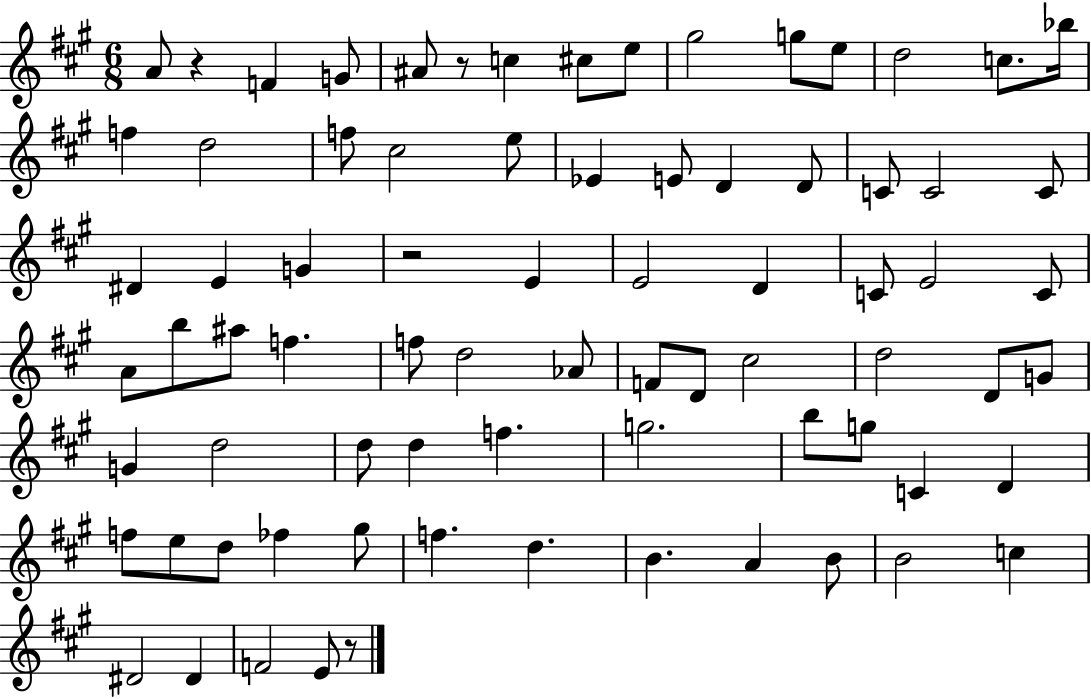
{
  \clef treble
  \numericTimeSignature
  \time 6/8
  \key a \major
  a'8 r4 f'4 g'8 | ais'8 r8 c''4 cis''8 e''8 | gis''2 g''8 e''8 | d''2 c''8. bes''16 | \break f''4 d''2 | f''8 cis''2 e''8 | ees'4 e'8 d'4 d'8 | c'8 c'2 c'8 | \break dis'4 e'4 g'4 | r2 e'4 | e'2 d'4 | c'8 e'2 c'8 | \break a'8 b''8 ais''8 f''4. | f''8 d''2 aes'8 | f'8 d'8 cis''2 | d''2 d'8 g'8 | \break g'4 d''2 | d''8 d''4 f''4. | g''2. | b''8 g''8 c'4 d'4 | \break f''8 e''8 d''8 fes''4 gis''8 | f''4. d''4. | b'4. a'4 b'8 | b'2 c''4 | \break dis'2 dis'4 | f'2 e'8 r8 | \bar "|."
}